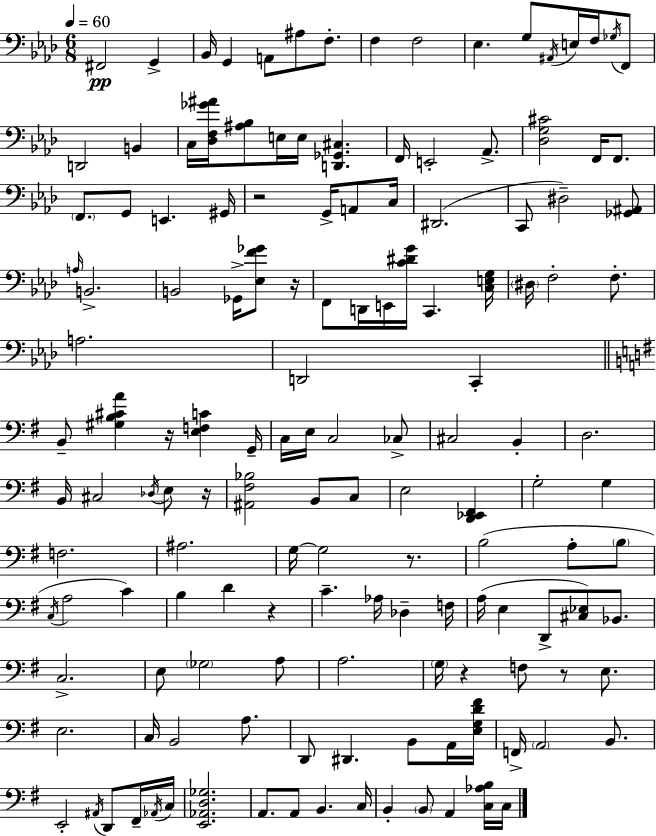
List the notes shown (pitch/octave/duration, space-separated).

F#2/h G2/q Bb2/s G2/q A2/e A#3/e F3/e. F3/q F3/h Eb3/q. G3/e {A#2/s} E3/s F3/s {Gb3/s} F2/e D2/h B2/q C3/s [Db3,F3,Gb4,A#4]/s [A#3,Bb3]/e E3/s E3/s [D2,Gb2,C#3]/q. F2/s E2/h Ab2/e. [Db3,G3,C#4]/h F2/s F2/e. F2/e. G2/e E2/q. G#2/s R/h G2/s A2/e C3/s D#2/h. C2/e D#3/h [Gb2,A#2]/e {A3/s} B2/h. B2/h Gb2/s [Eb3,F4,Gb4]/e R/s F2/e D2/s E2/s [C4,D#4,G4]/s C2/q. [C3,E3,G3]/s D#3/s F3/h F3/e. A3/h. D2/h C2/q B2/e [G#3,B3,C#4,A4]/q R/s [E3,F3,C4]/q G2/s C3/s E3/s C3/h Cb3/e C#3/h B2/q D3/h. B2/s C#3/h {Db3/s} E3/e R/s [A#2,F#3,Bb3]/h B2/e C3/e E3/h [D2,Eb2,F#2]/q G3/h G3/q F3/h. A#3/h. G3/s G3/h R/e. B3/h A3/e B3/e {C3/s} A3/h C4/q B3/q D4/q R/q C4/q. Ab3/s Db3/q F3/s A3/s E3/q D2/e [C#3,Eb3]/e Bb2/e. C3/h. E3/e Gb3/h A3/e A3/h. G3/s R/q F3/e R/e E3/e. E3/h. C3/s B2/h A3/e. D2/e D#2/q. B2/e A2/s [E3,G3,D4,F#4]/s F2/s A2/h B2/e. E2/h {A#2/s} D2/e F#2/s {Ab2/s} C3/s [E2,Ab2,D3,Gb3]/h. A2/e. A2/e B2/q. C3/s B2/q B2/e A2/q [C3,Ab3,B3]/s C3/s